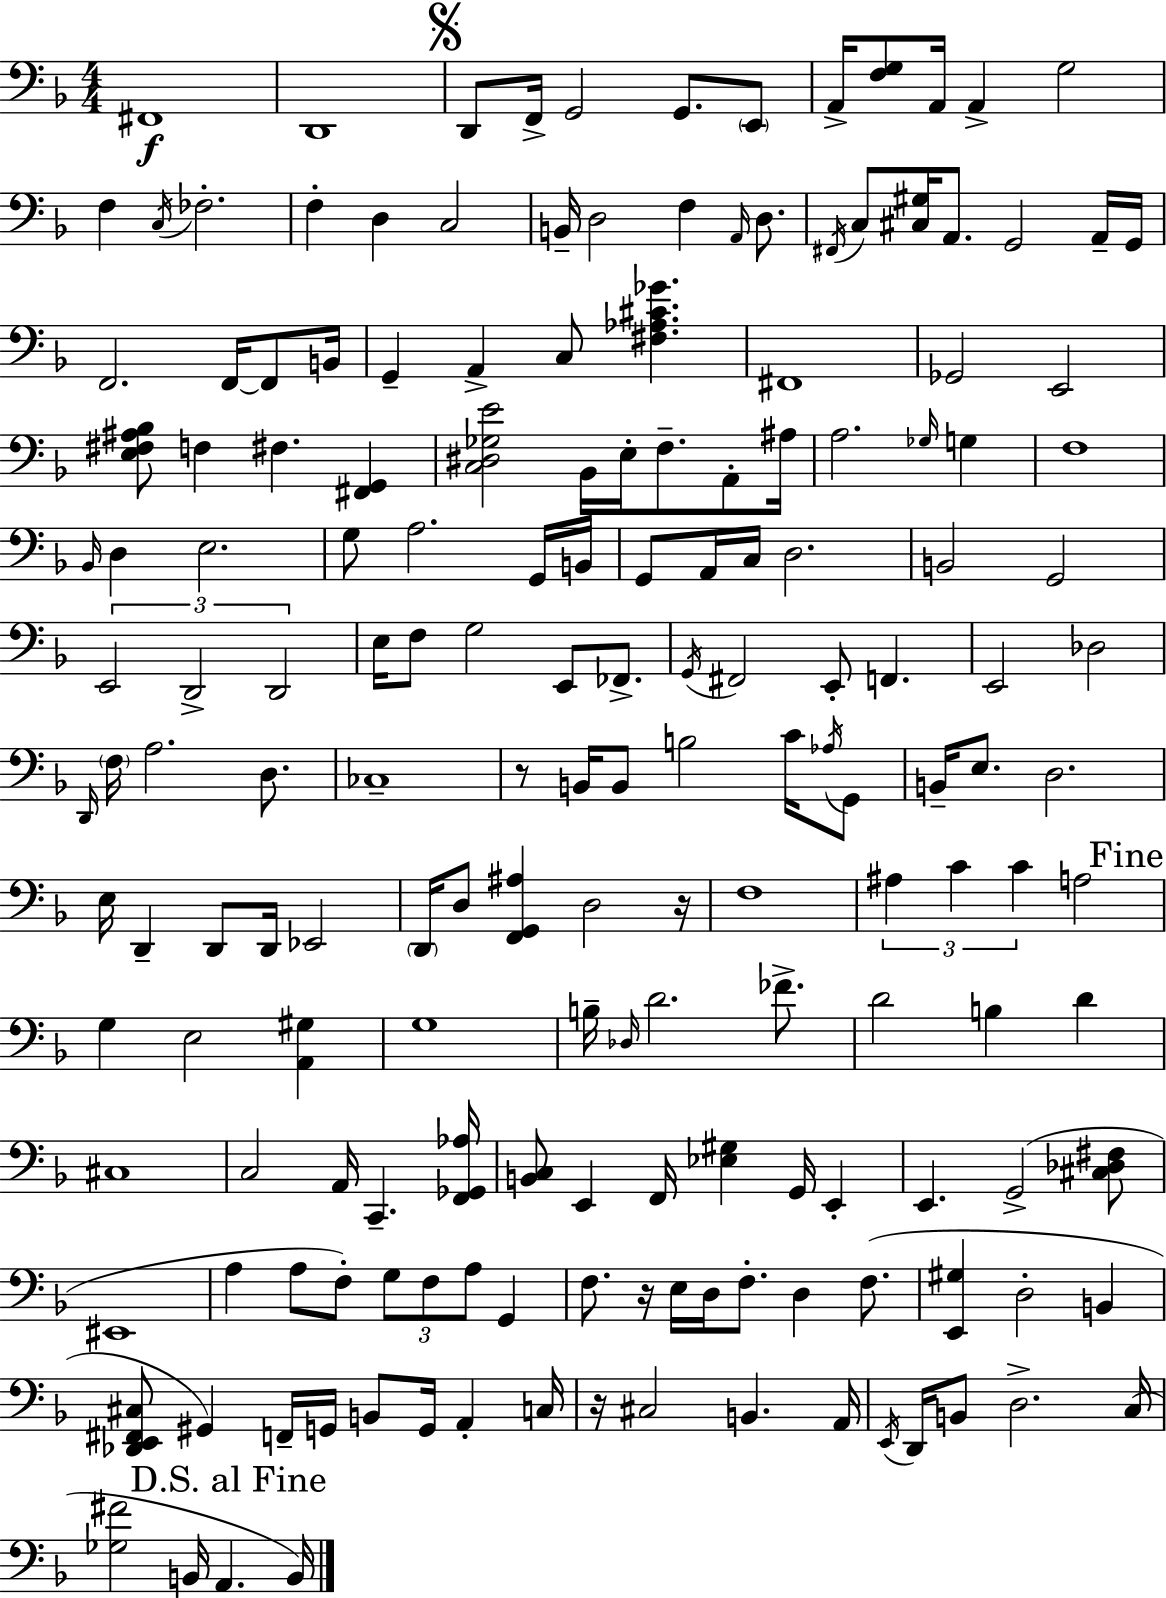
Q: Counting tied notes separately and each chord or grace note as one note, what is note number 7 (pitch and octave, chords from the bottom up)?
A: E2